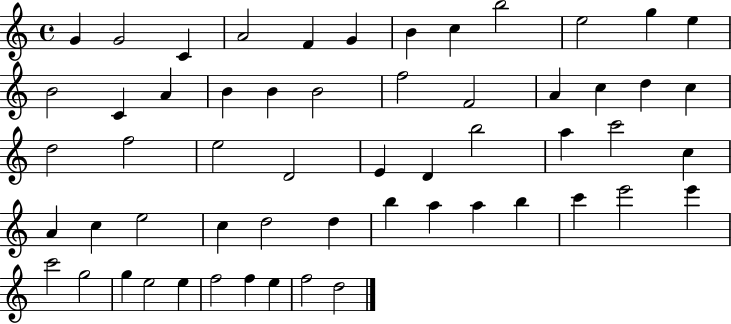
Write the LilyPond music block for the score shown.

{
  \clef treble
  \time 4/4
  \defaultTimeSignature
  \key c \major
  g'4 g'2 c'4 | a'2 f'4 g'4 | b'4 c''4 b''2 | e''2 g''4 e''4 | \break b'2 c'4 a'4 | b'4 b'4 b'2 | f''2 f'2 | a'4 c''4 d''4 c''4 | \break d''2 f''2 | e''2 d'2 | e'4 d'4 b''2 | a''4 c'''2 c''4 | \break a'4 c''4 e''2 | c''4 d''2 d''4 | b''4 a''4 a''4 b''4 | c'''4 e'''2 e'''4 | \break c'''2 g''2 | g''4 e''2 e''4 | f''2 f''4 e''4 | f''2 d''2 | \break \bar "|."
}